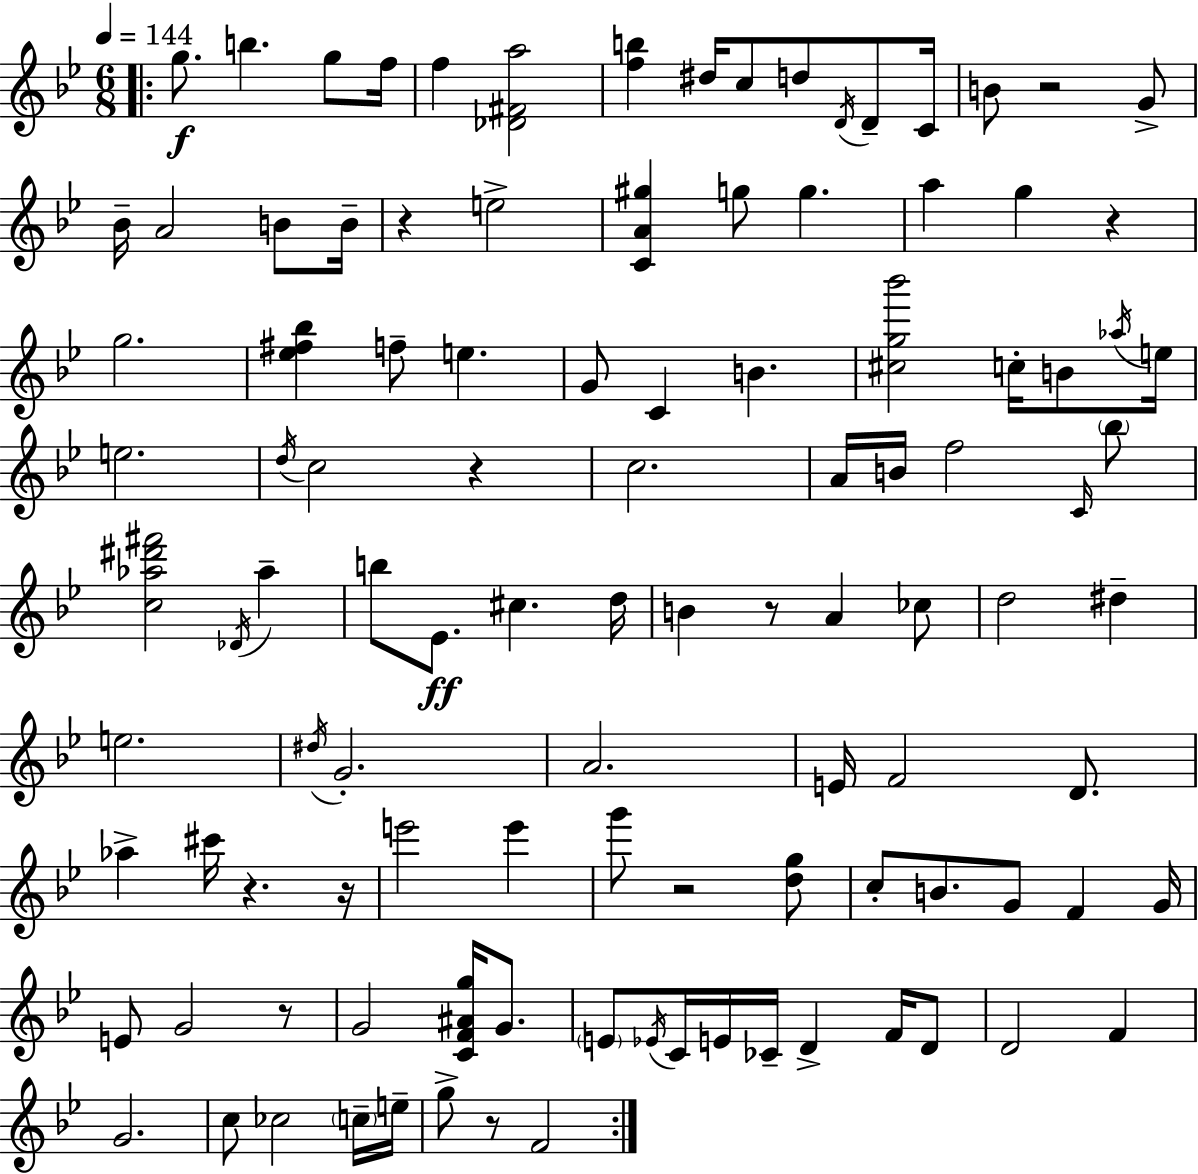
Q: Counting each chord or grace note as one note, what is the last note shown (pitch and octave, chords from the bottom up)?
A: F4